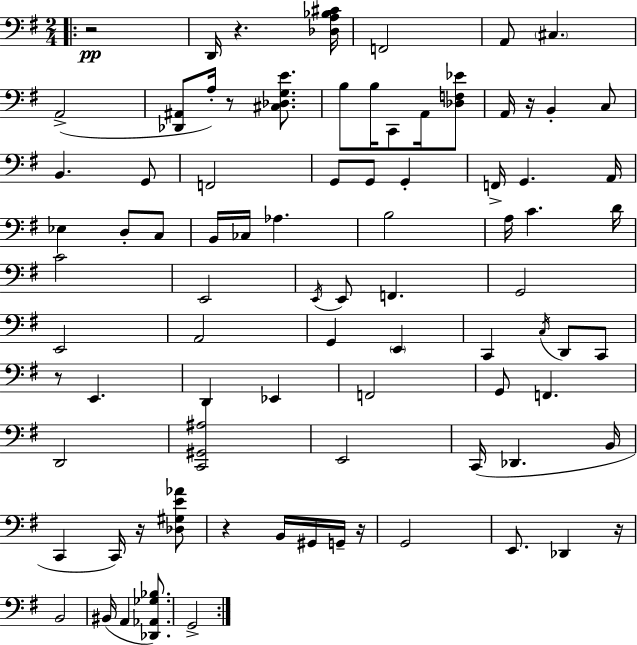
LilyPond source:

{
  \clef bass
  \numericTimeSignature
  \time 2/4
  \key e \minor
  \repeat volta 2 { \bar ".|:" r2\pp | d,16 r4. <des a bes cis'>16 | f,2 | a,8 \parenthesize cis4. | \break a,2->( | <des, ais,>8 a16-.) r8 <cis des g e'>8. | b8 b16 c,8 a,16 <des f ees'>8 | a,16 r16 b,4-. c8 | \break b,4. g,8 | f,2 | g,8 g,8 g,4-. | f,16-> g,4. a,16 | \break ees4 d8-. c8 | b,16 ces16 aes4. | b2 | a16 c'4. d'16 | \break c'2 | e,2 | \acciaccatura { e,16 } e,8 f,4. | g,2 | \break e,2 | a,2 | g,4 \parenthesize e,4 | c,4 \acciaccatura { c16 } d,8 c,8 | \break r8 e,4. | d,4 ees,4 | f,2 | g,8 f,4. | \break d,2 | <c, gis, ais>2 | e,2 | c,16( des,4. b,16 | \break c,4 c,16) r16 <des gis e' aes'>8 | r4 b,16 gis,16 g,16-- r16 | g,2 | e,8. des,4 r16 | \break b,2 | bis,16( a,4 <des, aes, ges bes>8.) | g,2-> | }
}